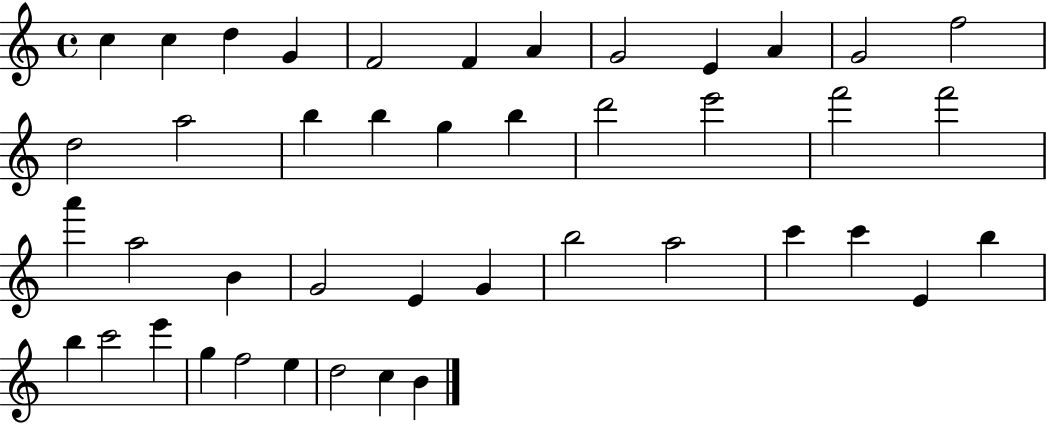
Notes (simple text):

C5/q C5/q D5/q G4/q F4/h F4/q A4/q G4/h E4/q A4/q G4/h F5/h D5/h A5/h B5/q B5/q G5/q B5/q D6/h E6/h F6/h F6/h A6/q A5/h B4/q G4/h E4/q G4/q B5/h A5/h C6/q C6/q E4/q B5/q B5/q C6/h E6/q G5/q F5/h E5/q D5/h C5/q B4/q